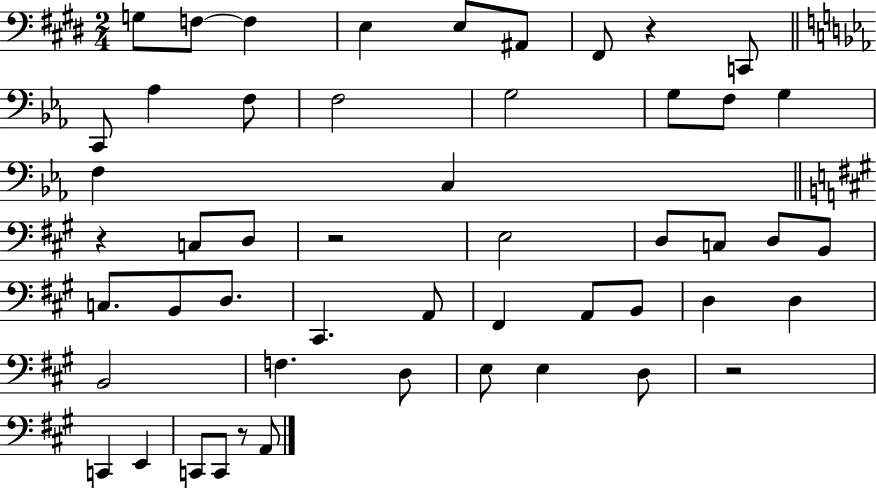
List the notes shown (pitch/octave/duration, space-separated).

G3/e F3/e F3/q E3/q E3/e A#2/e F#2/e R/q C2/e C2/e Ab3/q F3/e F3/h G3/h G3/e F3/e G3/q F3/q C3/q R/q C3/e D3/e R/h E3/h D3/e C3/e D3/e B2/e C3/e. B2/e D3/e. C#2/q. A2/e F#2/q A2/e B2/e D3/q D3/q B2/h F3/q. D3/e E3/e E3/q D3/e R/h C2/q E2/q C2/e C2/e R/e A2/e